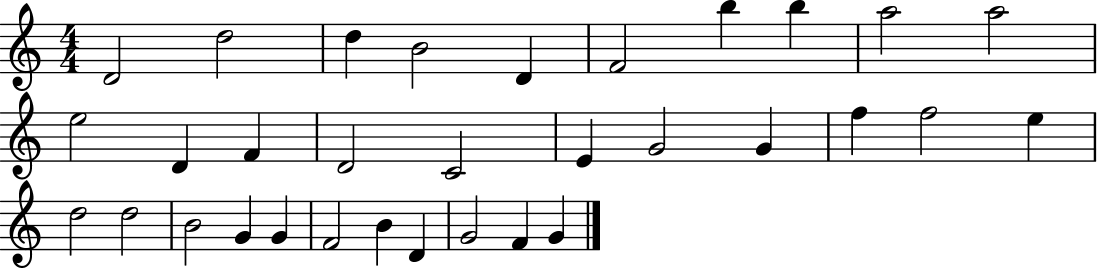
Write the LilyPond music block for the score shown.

{
  \clef treble
  \numericTimeSignature
  \time 4/4
  \key c \major
  d'2 d''2 | d''4 b'2 d'4 | f'2 b''4 b''4 | a''2 a''2 | \break e''2 d'4 f'4 | d'2 c'2 | e'4 g'2 g'4 | f''4 f''2 e''4 | \break d''2 d''2 | b'2 g'4 g'4 | f'2 b'4 d'4 | g'2 f'4 g'4 | \break \bar "|."
}